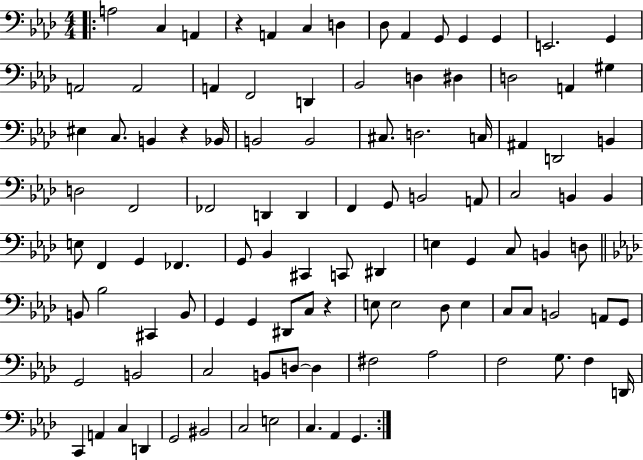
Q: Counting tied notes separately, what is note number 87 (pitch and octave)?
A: Ab3